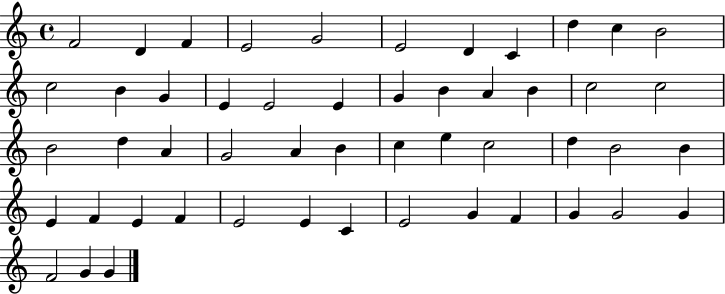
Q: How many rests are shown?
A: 0